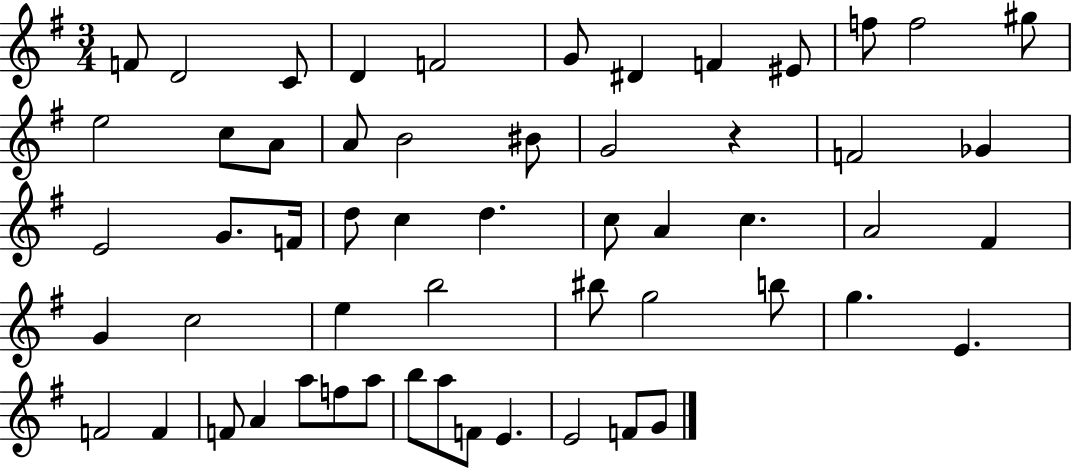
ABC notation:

X:1
T:
M:3/4
L:1/8
K:G
=F D4 C | D2 =F4 | G ^D2 =F2 ^E | =f =f4 ^g |
e4 c A | A B4 ^B | G4 z2 | =F4 _G2 |
E4 G3/2 =F/2 | d c2 d3 | c A2 c3 | A4 F2 |
G2 c4 | e2 b4 | ^b g4 =b | g3 E3 |
=F4 =F2 | =F A2 a =f a | b a =F E3 | E4 =F G |]